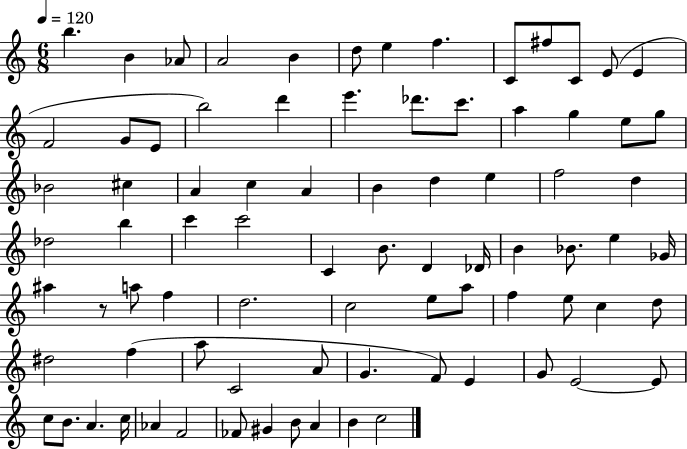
B5/q. B4/q Ab4/e A4/h B4/q D5/e E5/q F5/q. C4/e F#5/e C4/e E4/e E4/q F4/h G4/e E4/e B5/h D6/q E6/q. Db6/e. C6/e. A5/q G5/q E5/e G5/e Bb4/h C#5/q A4/q C5/q A4/q B4/q D5/q E5/q F5/h D5/q Db5/h B5/q C6/q C6/h C4/q B4/e. D4/q Db4/s B4/q Bb4/e. E5/q Gb4/s A#5/q R/e A5/e F5/q D5/h. C5/h E5/e A5/e F5/q E5/e C5/q D5/e D#5/h F5/q A5/e C4/h A4/e G4/q. F4/e E4/q G4/e E4/h E4/e C5/e B4/e. A4/q. C5/s Ab4/q F4/h Fb4/e G#4/q B4/e A4/q B4/q C5/h